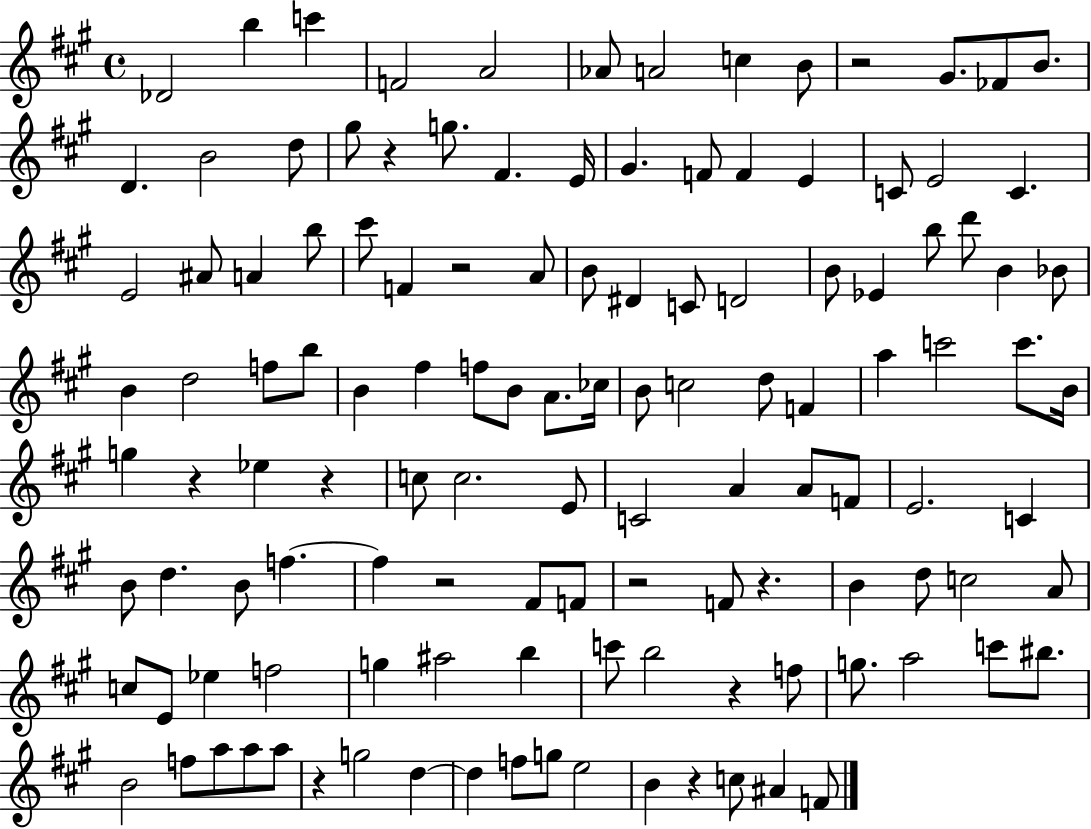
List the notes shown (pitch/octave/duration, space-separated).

Db4/h B5/q C6/q F4/h A4/h Ab4/e A4/h C5/q B4/e R/h G#4/e. Fb4/e B4/e. D4/q. B4/h D5/e G#5/e R/q G5/e. F#4/q. E4/s G#4/q. F4/e F4/q E4/q C4/e E4/h C4/q. E4/h A#4/e A4/q B5/e C#6/e F4/q R/h A4/e B4/e D#4/q C4/e D4/h B4/e Eb4/q B5/e D6/e B4/q Bb4/e B4/q D5/h F5/e B5/e B4/q F#5/q F5/e B4/e A4/e. Cb5/s B4/e C5/h D5/e F4/q A5/q C6/h C6/e. B4/s G5/q R/q Eb5/q R/q C5/e C5/h. E4/e C4/h A4/q A4/e F4/e E4/h. C4/q B4/e D5/q. B4/e F5/q. F5/q R/h F#4/e F4/e R/h F4/e R/q. B4/q D5/e C5/h A4/e C5/e E4/e Eb5/q F5/h G5/q A#5/h B5/q C6/e B5/h R/q F5/e G5/e. A5/h C6/e B#5/e. B4/h F5/e A5/e A5/e A5/e R/q G5/h D5/q D5/q F5/e G5/e E5/h B4/q R/q C5/e A#4/q F4/e